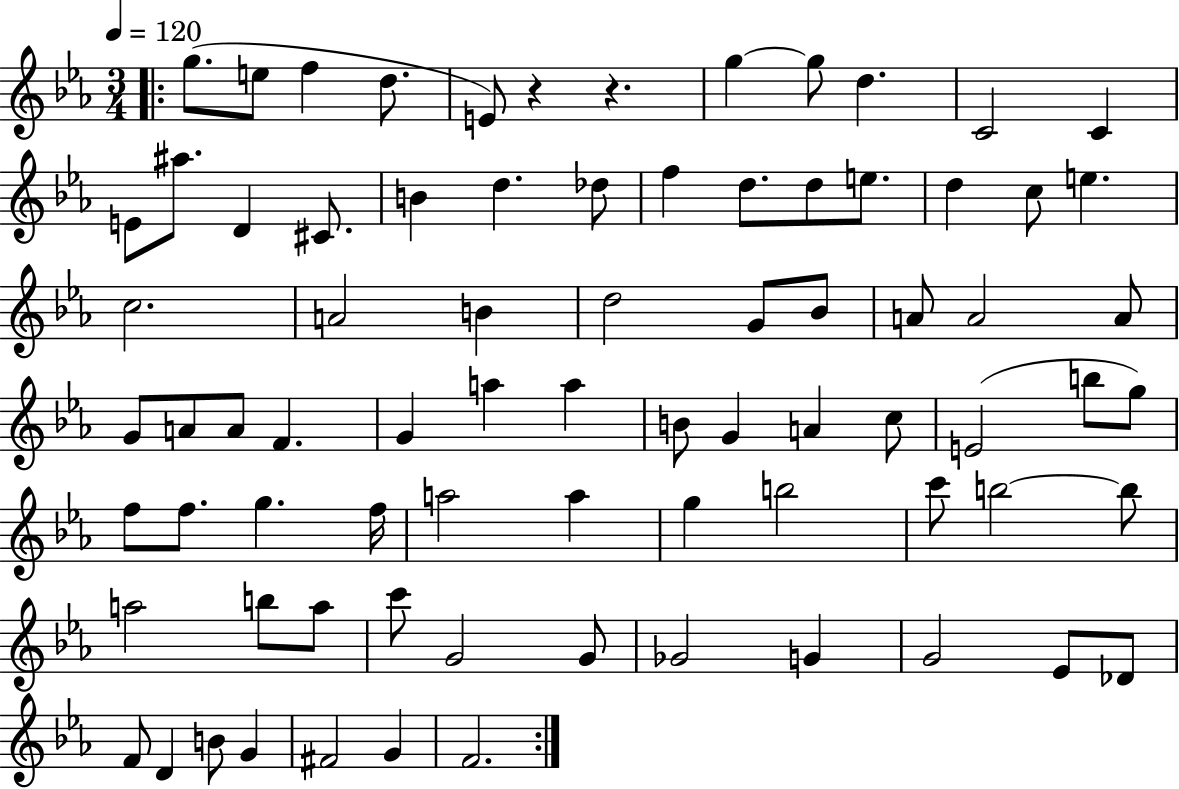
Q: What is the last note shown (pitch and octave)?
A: F4